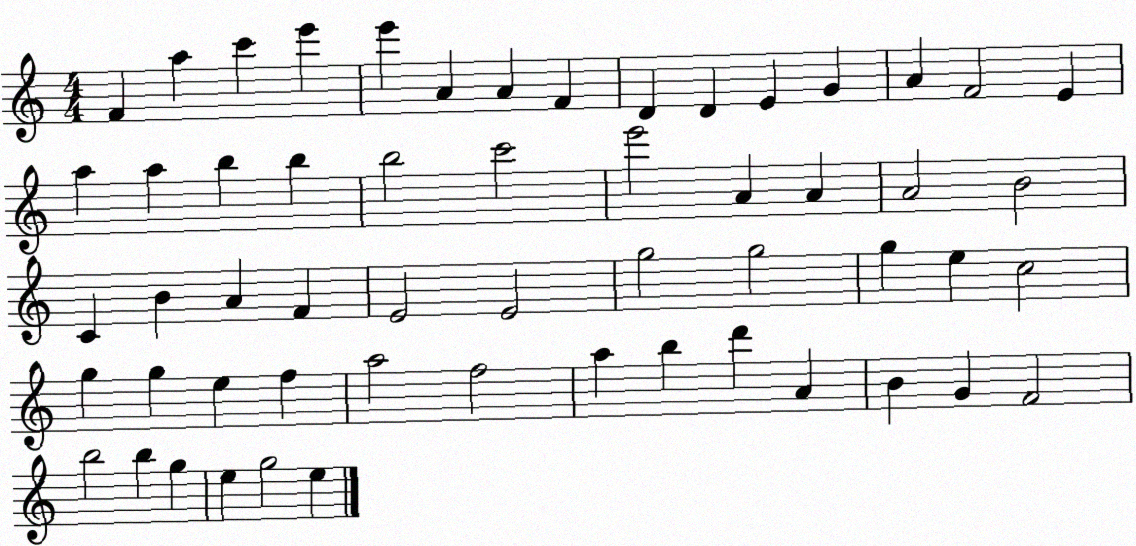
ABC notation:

X:1
T:
M:4/4
L:1/8
K:C
F2 a2 c'2 e'2 | e'2 A2 A2 F2 | D2 D2 E2 G2 | A2 F4 E2 |
a2 a2 b2 b2 | b4 c'4 | e'4 A2 A2 | A4 B4 |
C2 B2 A2 F2 | E4 E4 | g4 g4 | g2 e2 c4 |
g2 g2 e2 f2 | a4 f4 | a2 b2 d'2 A2 | B2 G2 F4 |
b4 b2 g2 | e2 g4 e2 |]